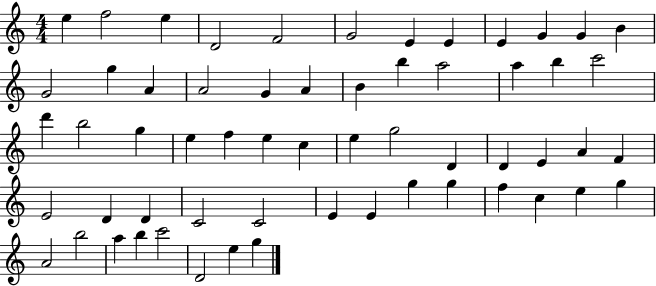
E5/q F5/h E5/q D4/h F4/h G4/h E4/q E4/q E4/q G4/q G4/q B4/q G4/h G5/q A4/q A4/h G4/q A4/q B4/q B5/q A5/h A5/q B5/q C6/h D6/q B5/h G5/q E5/q F5/q E5/q C5/q E5/q G5/h D4/q D4/q E4/q A4/q F4/q E4/h D4/q D4/q C4/h C4/h E4/q E4/q G5/q G5/q F5/q C5/q E5/q G5/q A4/h B5/h A5/q B5/q C6/h D4/h E5/q G5/q